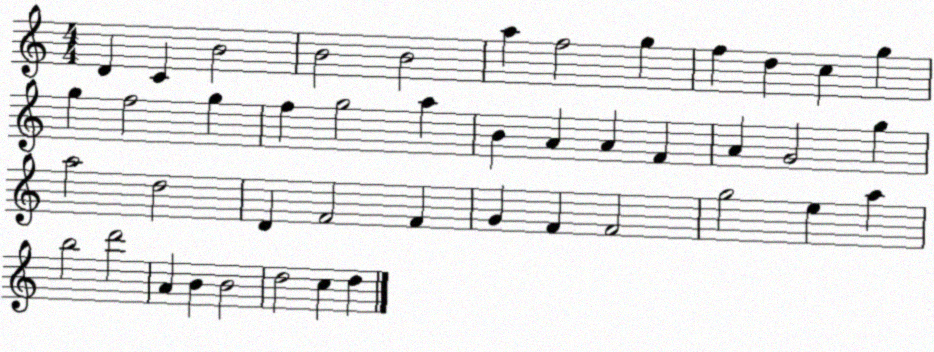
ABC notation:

X:1
T:
M:4/4
L:1/8
K:C
D2 C2 B4 | B4 B4 | a2 f4 g2 | f2 d2 c2 g2 |
g2 f4 g2 | f2 g4 a2 | B2 A2 A2 F2 | A2 G4 g2 |
a4 d4 | D2 F4 F2 | G2 F2 F4 | g4 e2 a2 |
b4 d'4 | A2 B2 B4 | d4 c2 d2 |]